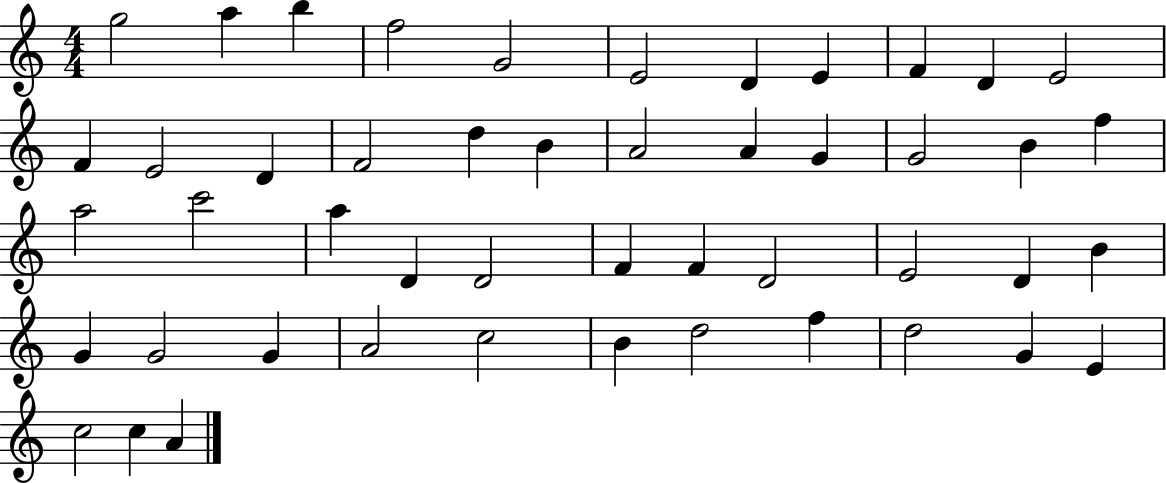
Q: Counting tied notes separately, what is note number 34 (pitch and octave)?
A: B4